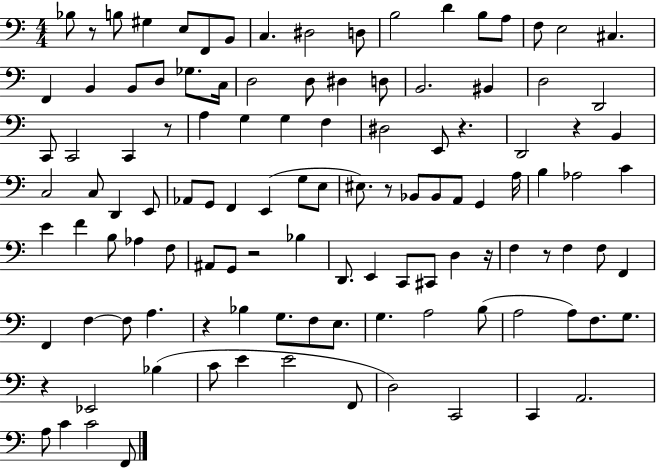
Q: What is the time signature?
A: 4/4